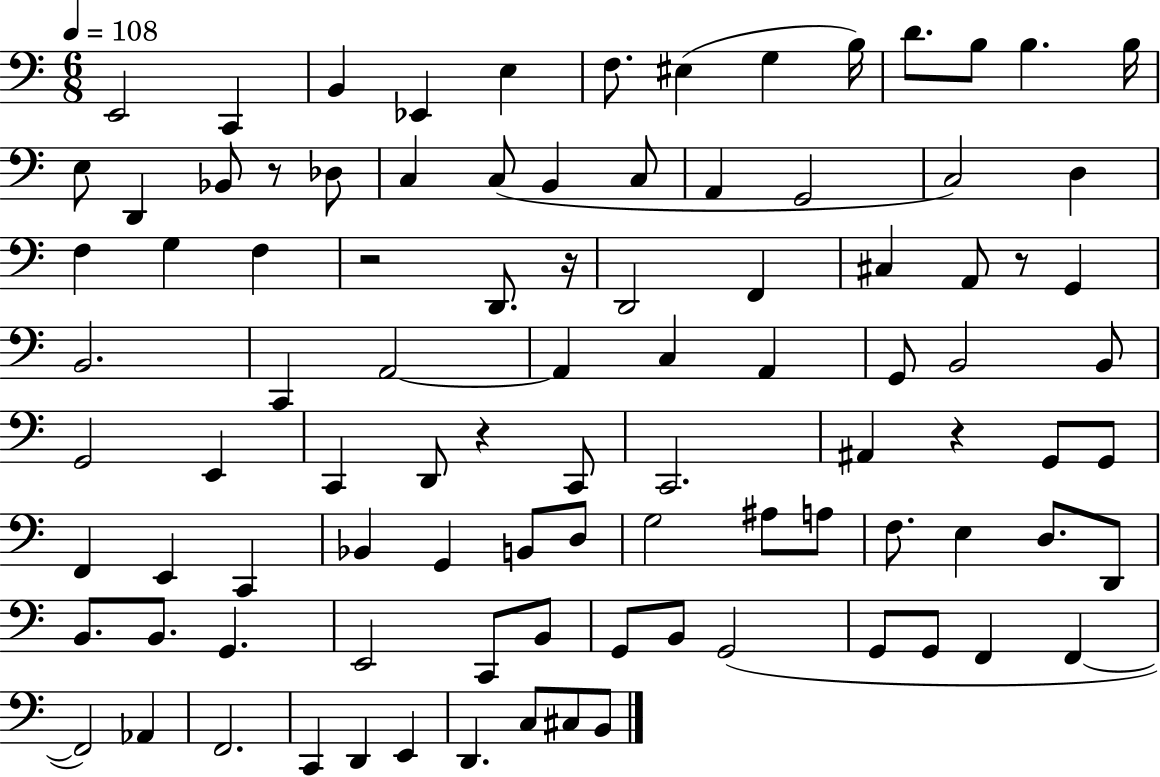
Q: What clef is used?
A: bass